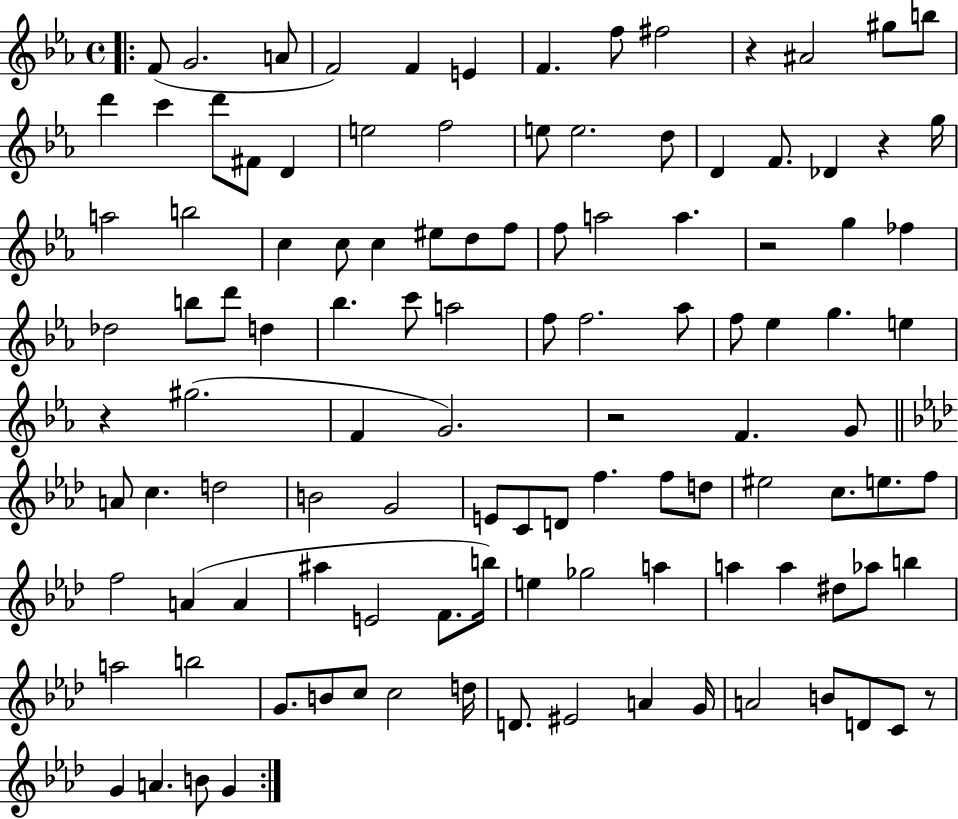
F4/e G4/h. A4/e F4/h F4/q E4/q F4/q. F5/e F#5/h R/q A#4/h G#5/e B5/e D6/q C6/q D6/e F#4/e D4/q E5/h F5/h E5/e E5/h. D5/e D4/q F4/e. Db4/q R/q G5/s A5/h B5/h C5/q C5/e C5/q E#5/e D5/e F5/e F5/e A5/h A5/q. R/h G5/q Fb5/q Db5/h B5/e D6/e D5/q Bb5/q. C6/e A5/h F5/e F5/h. Ab5/e F5/e Eb5/q G5/q. E5/q R/q G#5/h. F4/q G4/h. R/h F4/q. G4/e A4/e C5/q. D5/h B4/h G4/h E4/e C4/e D4/e F5/q. F5/e D5/e E#5/h C5/e. E5/e. F5/e F5/h A4/q A4/q A#5/q E4/h F4/e. B5/s E5/q Gb5/h A5/q A5/q A5/q D#5/e Ab5/e B5/q A5/h B5/h G4/e. B4/e C5/e C5/h D5/s D4/e. E#4/h A4/q G4/s A4/h B4/e D4/e C4/e R/e G4/q A4/q. B4/e G4/q